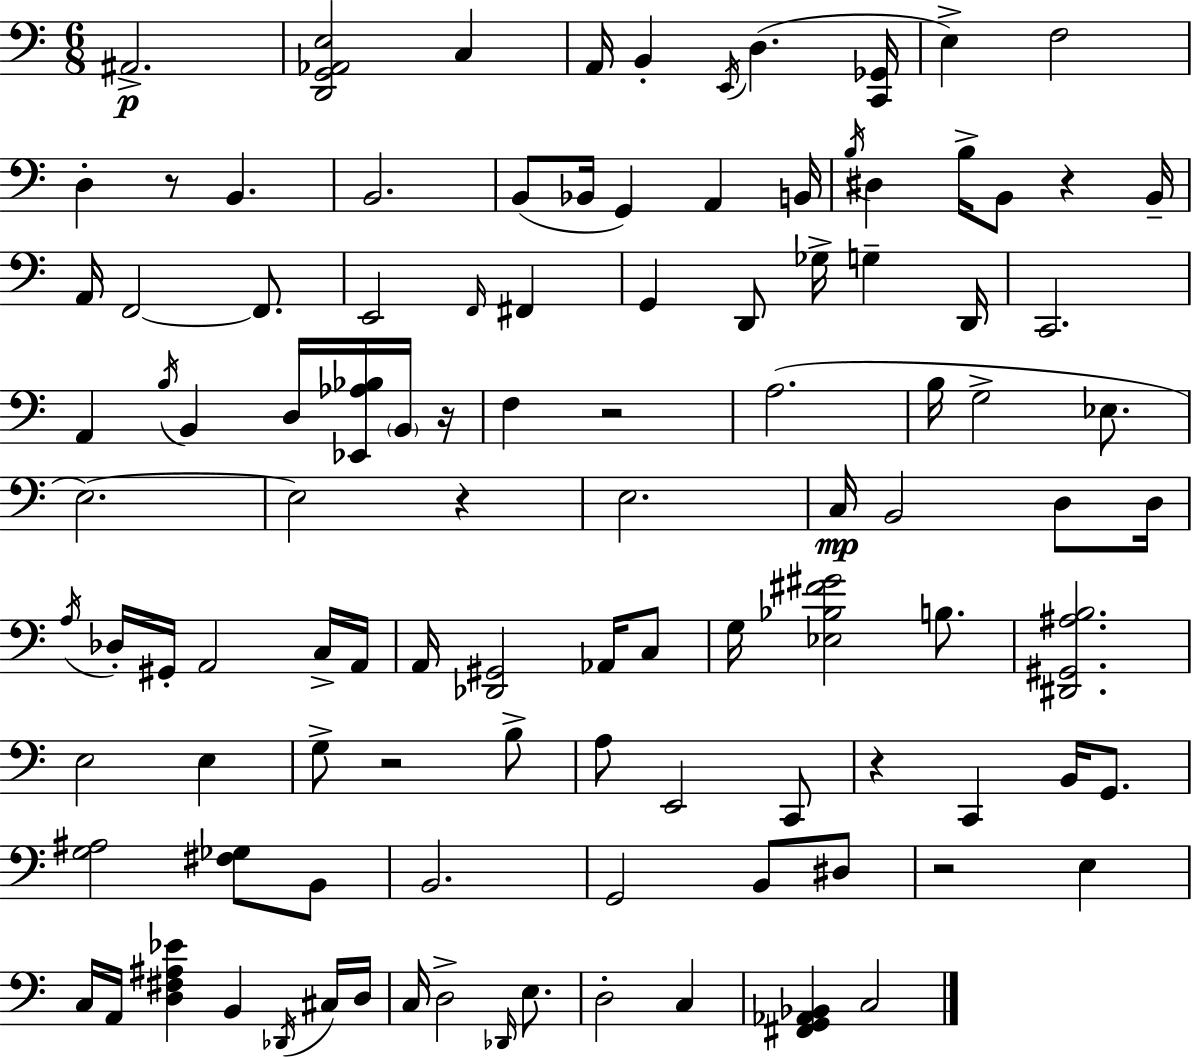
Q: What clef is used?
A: bass